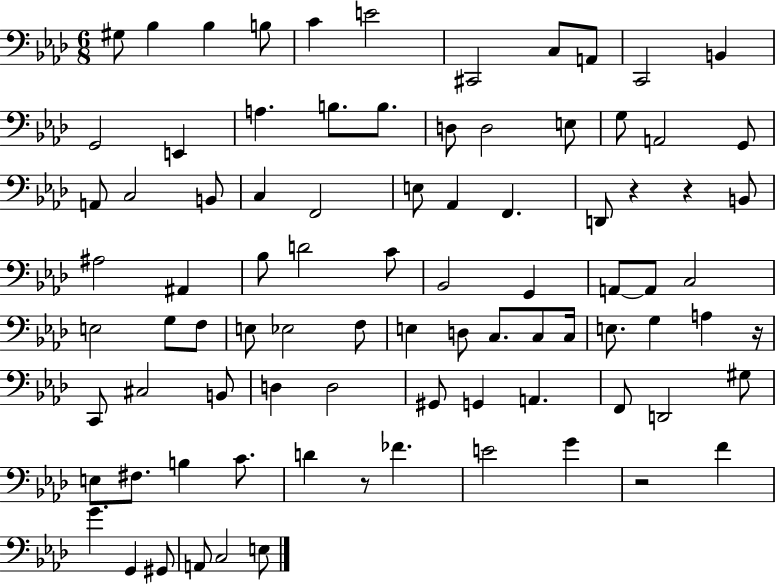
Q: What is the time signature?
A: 6/8